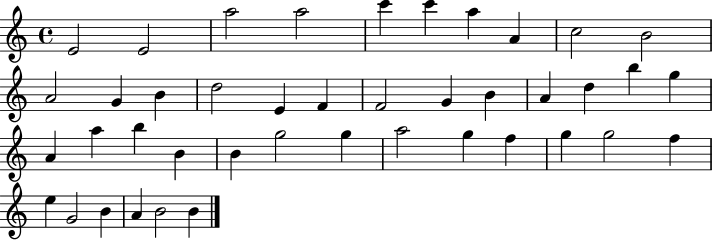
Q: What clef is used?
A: treble